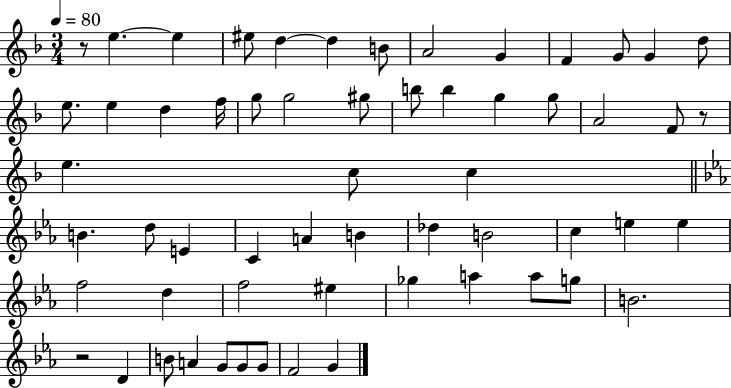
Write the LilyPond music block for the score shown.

{
  \clef treble
  \numericTimeSignature
  \time 3/4
  \key f \major
  \tempo 4 = 80
  r8 e''4.~ e''4 | eis''8 d''4~ d''4 b'8 | a'2 g'4 | f'4 g'8 g'4 d''8 | \break e''8. e''4 d''4 f''16 | g''8 g''2 gis''8 | b''8 b''4 g''4 g''8 | a'2 f'8 r8 | \break e''4. c''8 c''4 | \bar "||" \break \key ees \major b'4. d''8 e'4 | c'4 a'4 b'4 | des''4 b'2 | c''4 e''4 e''4 | \break f''2 d''4 | f''2 eis''4 | ges''4 a''4 a''8 g''8 | b'2. | \break r2 d'4 | b'8 a'4 g'8 g'8 g'8 | f'2 g'4 | \bar "|."
}